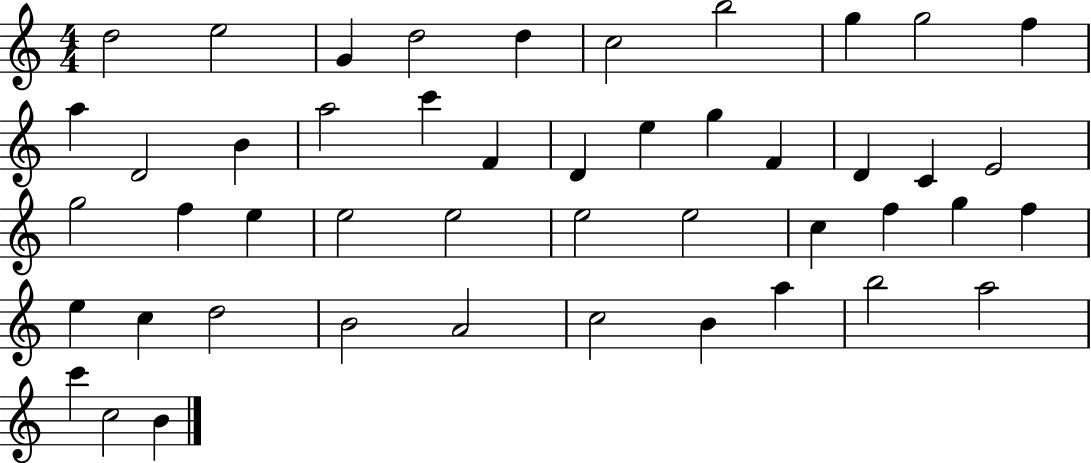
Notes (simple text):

D5/h E5/h G4/q D5/h D5/q C5/h B5/h G5/q G5/h F5/q A5/q D4/h B4/q A5/h C6/q F4/q D4/q E5/q G5/q F4/q D4/q C4/q E4/h G5/h F5/q E5/q E5/h E5/h E5/h E5/h C5/q F5/q G5/q F5/q E5/q C5/q D5/h B4/h A4/h C5/h B4/q A5/q B5/h A5/h C6/q C5/h B4/q